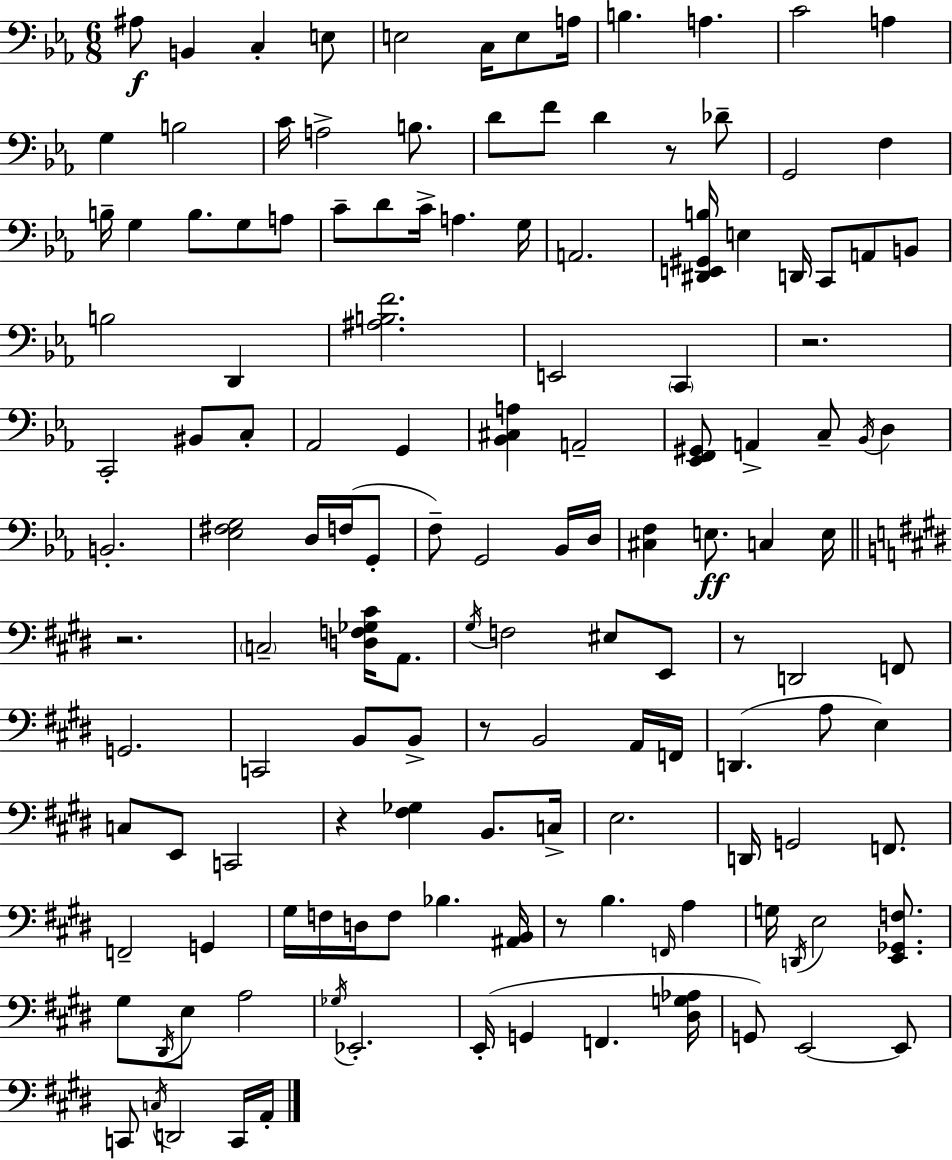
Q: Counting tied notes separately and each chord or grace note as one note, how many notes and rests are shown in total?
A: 139